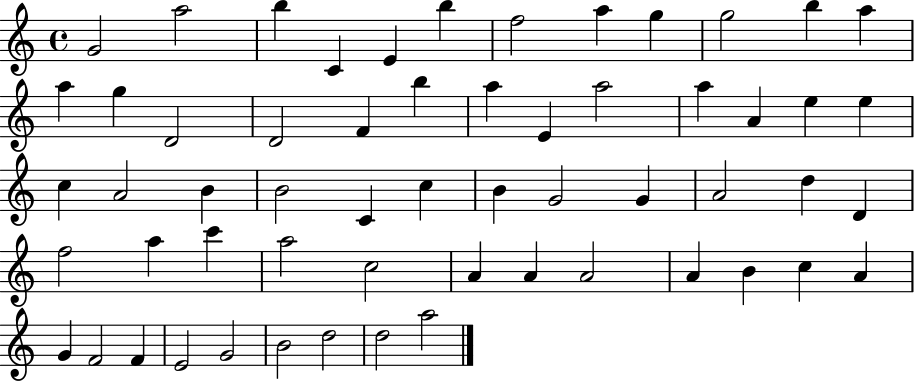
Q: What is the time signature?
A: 4/4